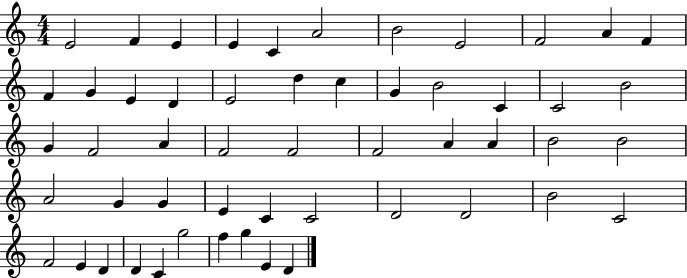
X:1
T:
M:4/4
L:1/8
K:C
E4 F2 E2 | E2 C2 A4 | B4 E4 | F4 A2 F2 |
F2 G2 E2 D2 | E4 d2 c2 | G2 B4 C2 | C4 B4 |
G2 F4 A2 | F4 F4 | F4 A2 A2 | B4 B4 |
A4 G2 G2 | E2 C2 C4 | D4 D4 | B4 C4 |
F4 E2 D2 | D2 C2 g4 | f2 g2 E2 D2 |]